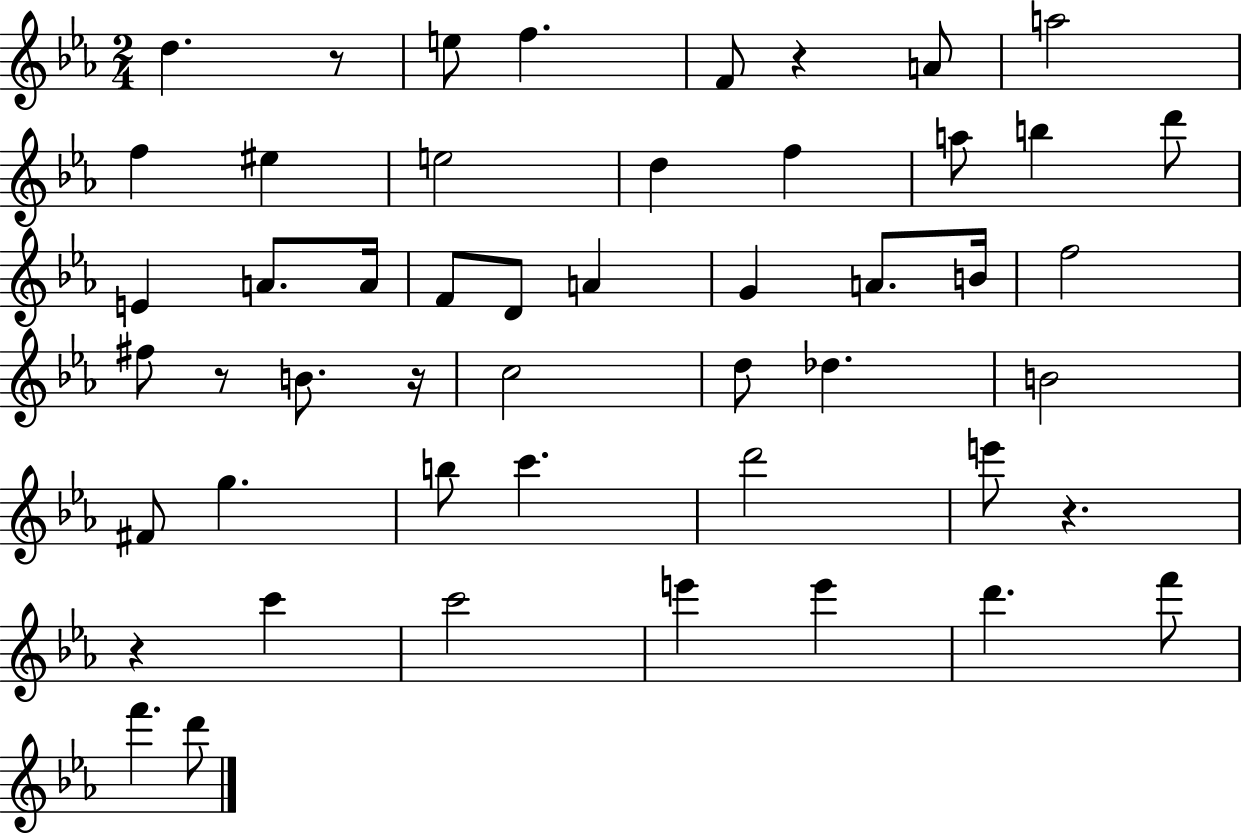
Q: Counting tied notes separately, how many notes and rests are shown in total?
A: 50